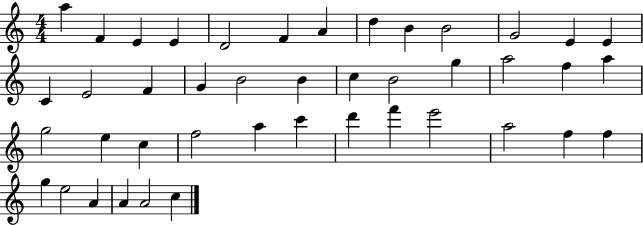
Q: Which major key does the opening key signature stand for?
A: C major